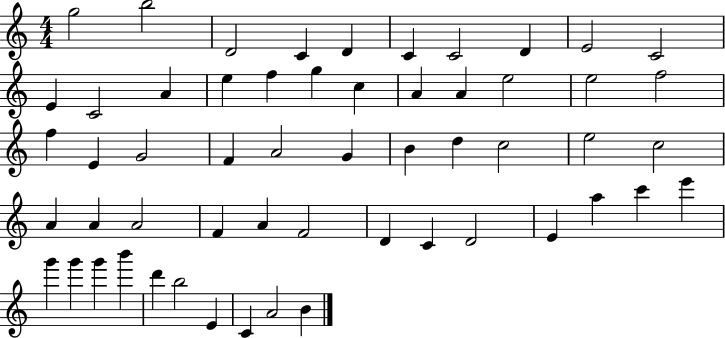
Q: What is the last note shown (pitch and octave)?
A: B4